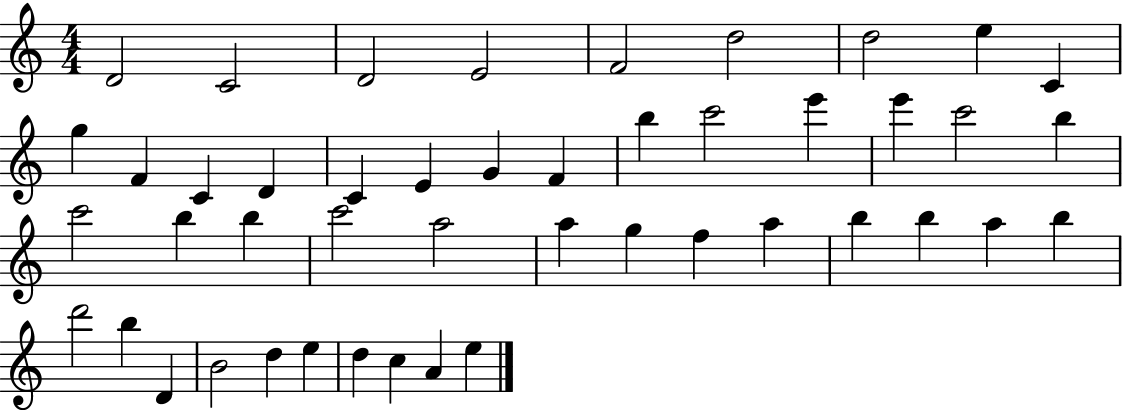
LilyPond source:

{
  \clef treble
  \numericTimeSignature
  \time 4/4
  \key c \major
  d'2 c'2 | d'2 e'2 | f'2 d''2 | d''2 e''4 c'4 | \break g''4 f'4 c'4 d'4 | c'4 e'4 g'4 f'4 | b''4 c'''2 e'''4 | e'''4 c'''2 b''4 | \break c'''2 b''4 b''4 | c'''2 a''2 | a''4 g''4 f''4 a''4 | b''4 b''4 a''4 b''4 | \break d'''2 b''4 d'4 | b'2 d''4 e''4 | d''4 c''4 a'4 e''4 | \bar "|."
}